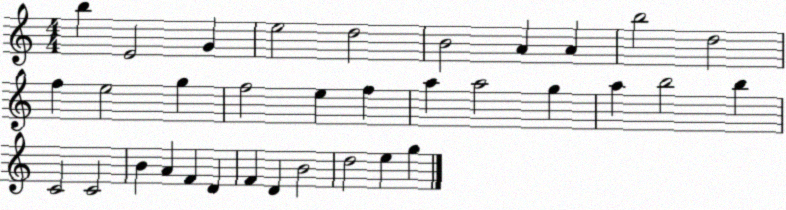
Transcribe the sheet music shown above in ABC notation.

X:1
T:
M:4/4
L:1/8
K:C
b2 E4 G2 | e4 d4 | B4 A2 A2 | b4 d4 |
f2 e4 g2 | f4 e2 f2 | a2 a4 g2 | a2 b4 b2 |
C4 C4 | B2 A2 F2 D2 | F2 D2 B4 | d4 e2 g2 |]